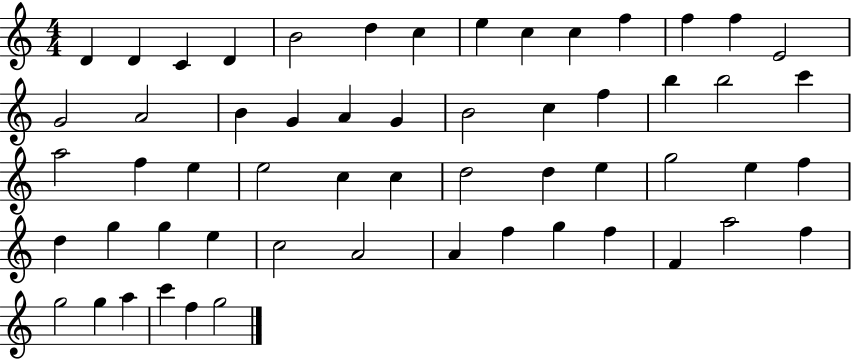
D4/q D4/q C4/q D4/q B4/h D5/q C5/q E5/q C5/q C5/q F5/q F5/q F5/q E4/h G4/h A4/h B4/q G4/q A4/q G4/q B4/h C5/q F5/q B5/q B5/h C6/q A5/h F5/q E5/q E5/h C5/q C5/q D5/h D5/q E5/q G5/h E5/q F5/q D5/q G5/q G5/q E5/q C5/h A4/h A4/q F5/q G5/q F5/q F4/q A5/h F5/q G5/h G5/q A5/q C6/q F5/q G5/h